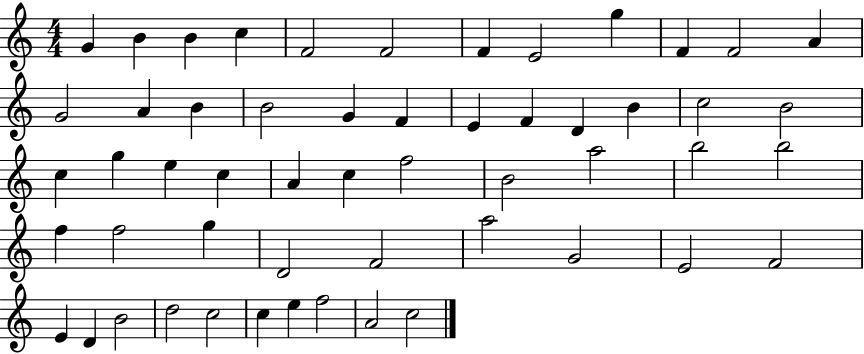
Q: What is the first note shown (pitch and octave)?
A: G4